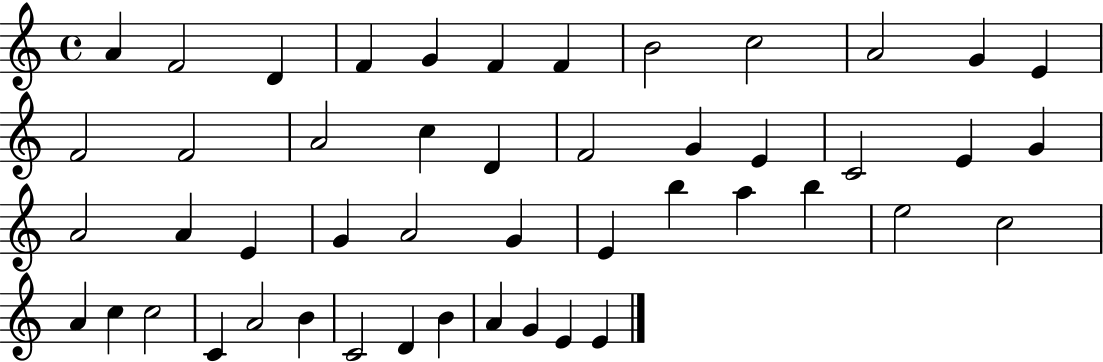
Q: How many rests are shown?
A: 0